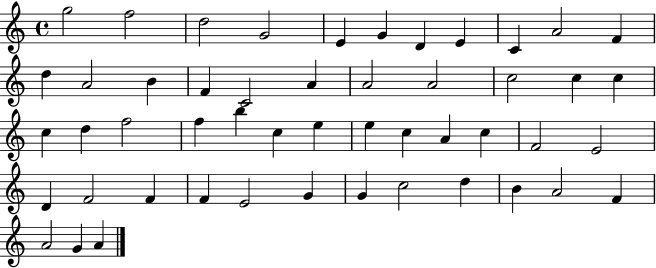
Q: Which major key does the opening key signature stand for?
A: C major